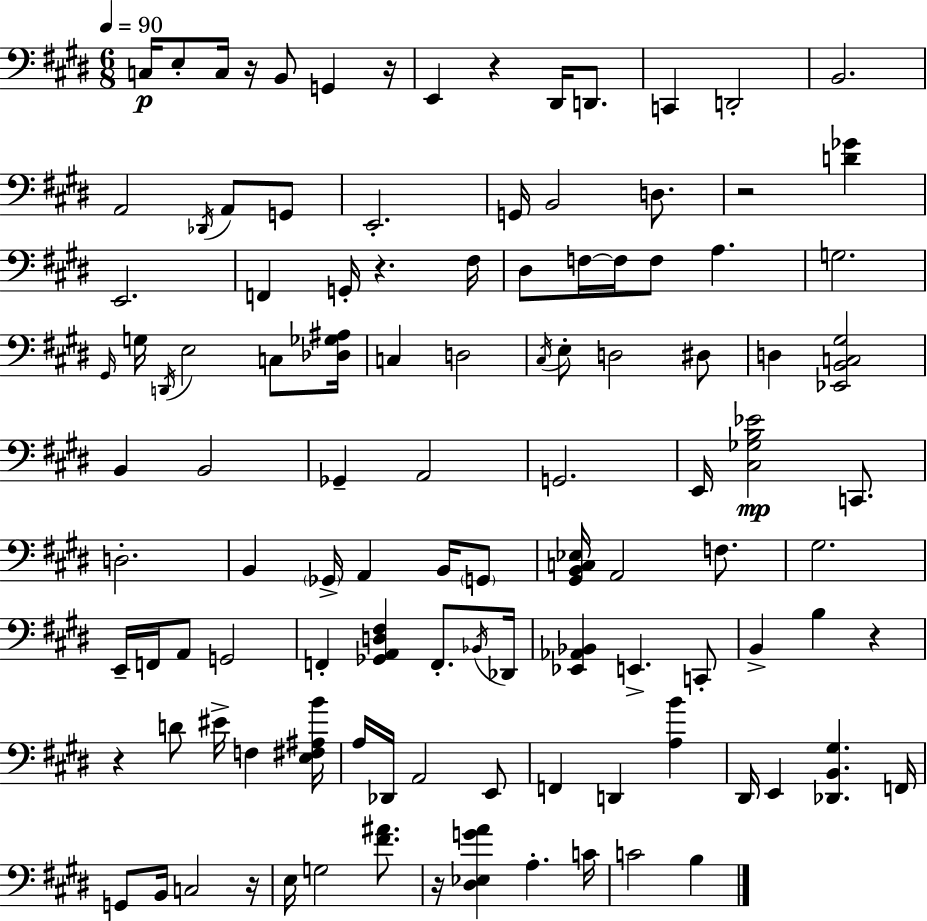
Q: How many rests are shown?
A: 9